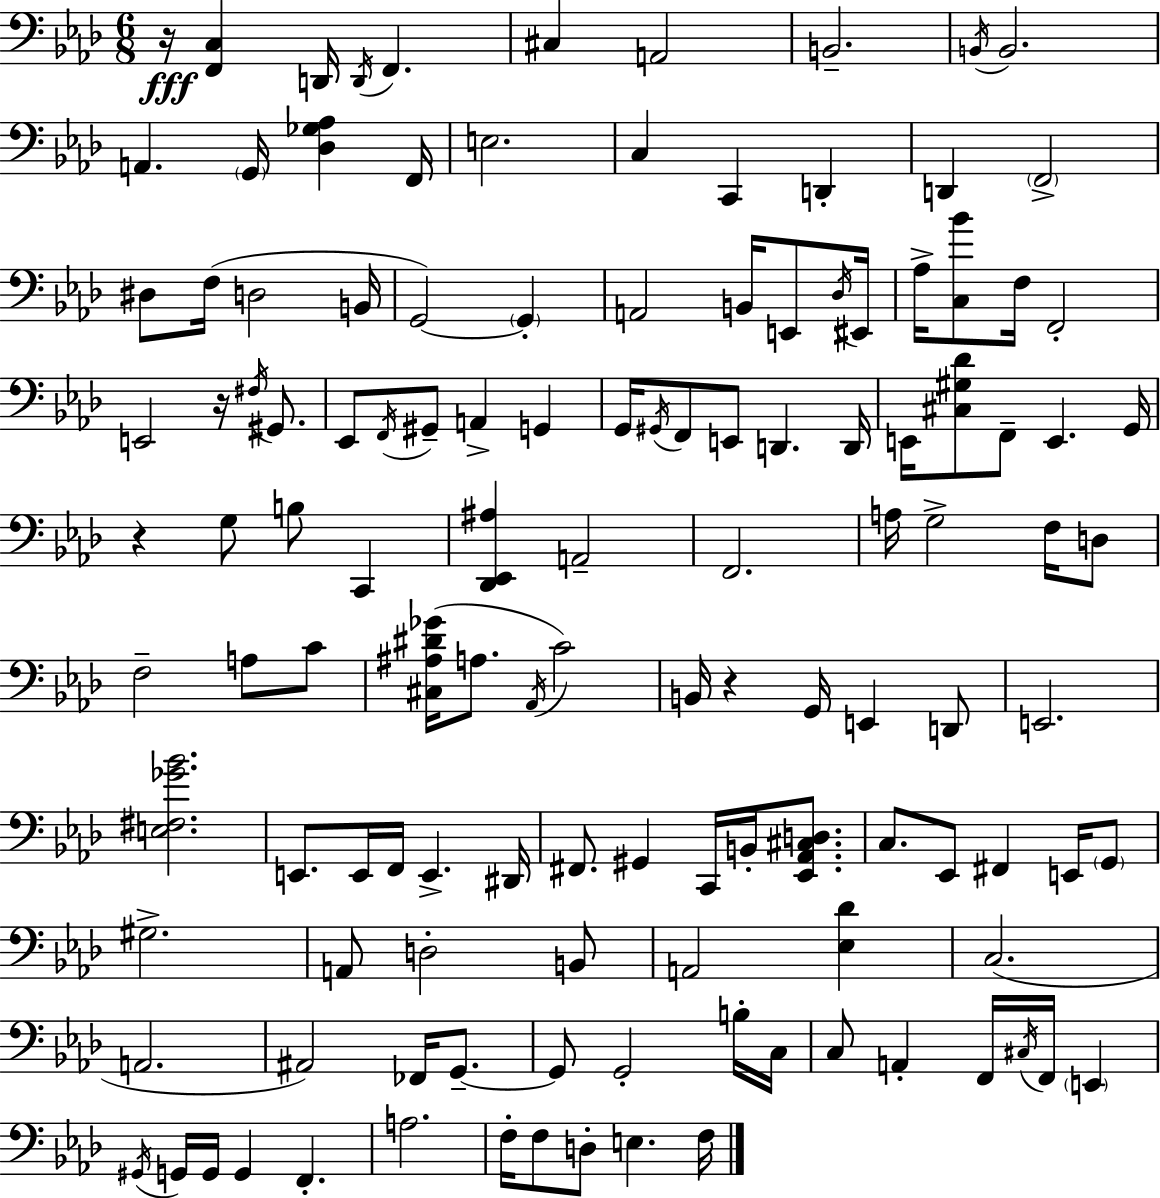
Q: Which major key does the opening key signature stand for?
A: Ab major